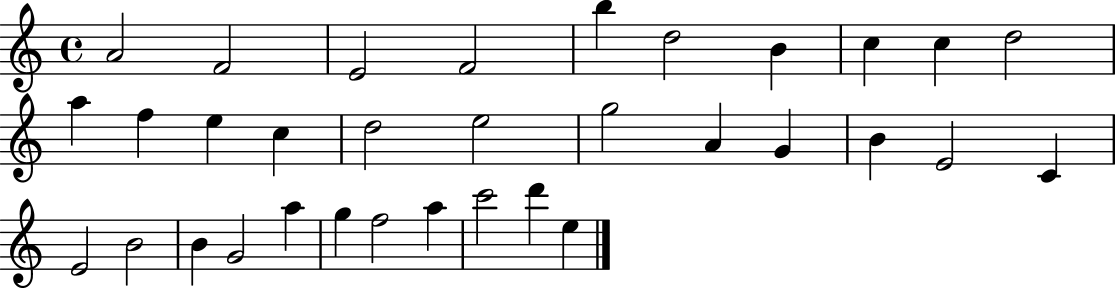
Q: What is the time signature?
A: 4/4